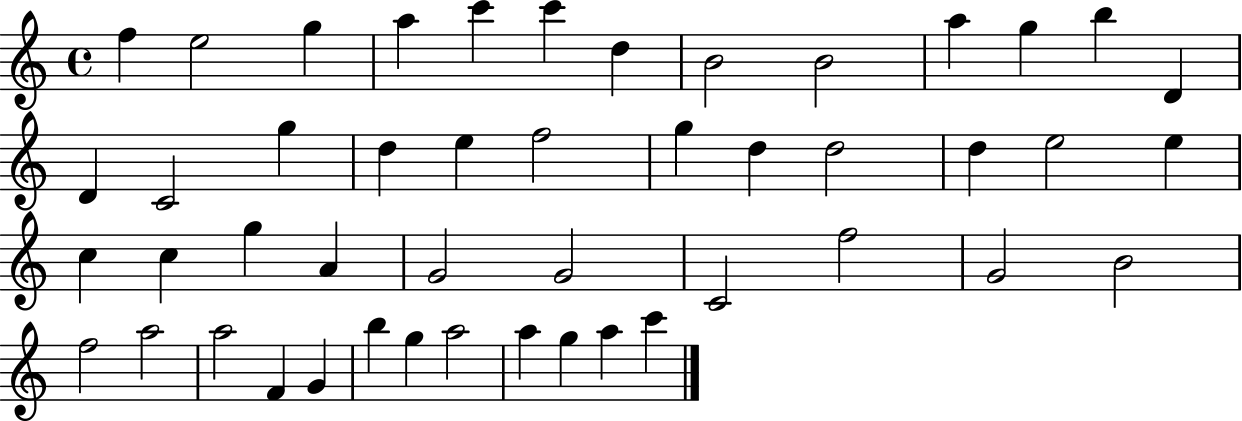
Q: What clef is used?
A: treble